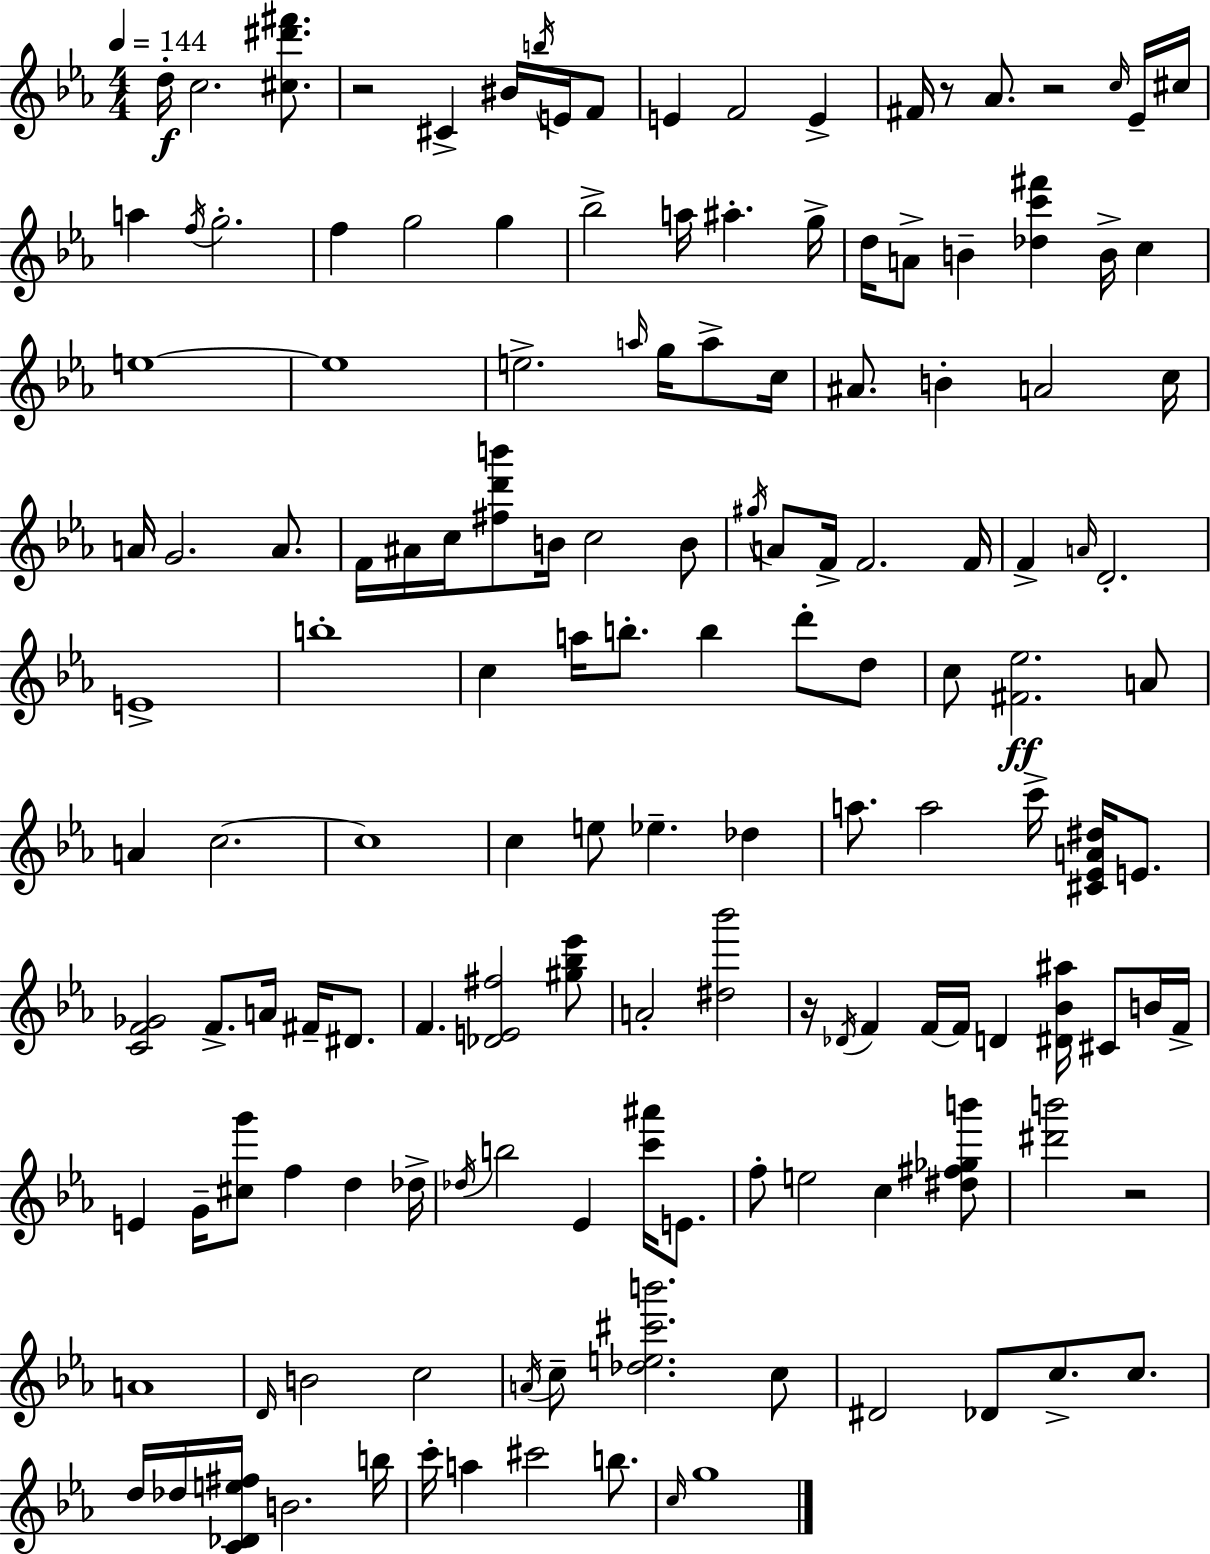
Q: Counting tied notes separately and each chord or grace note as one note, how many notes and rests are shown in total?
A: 147